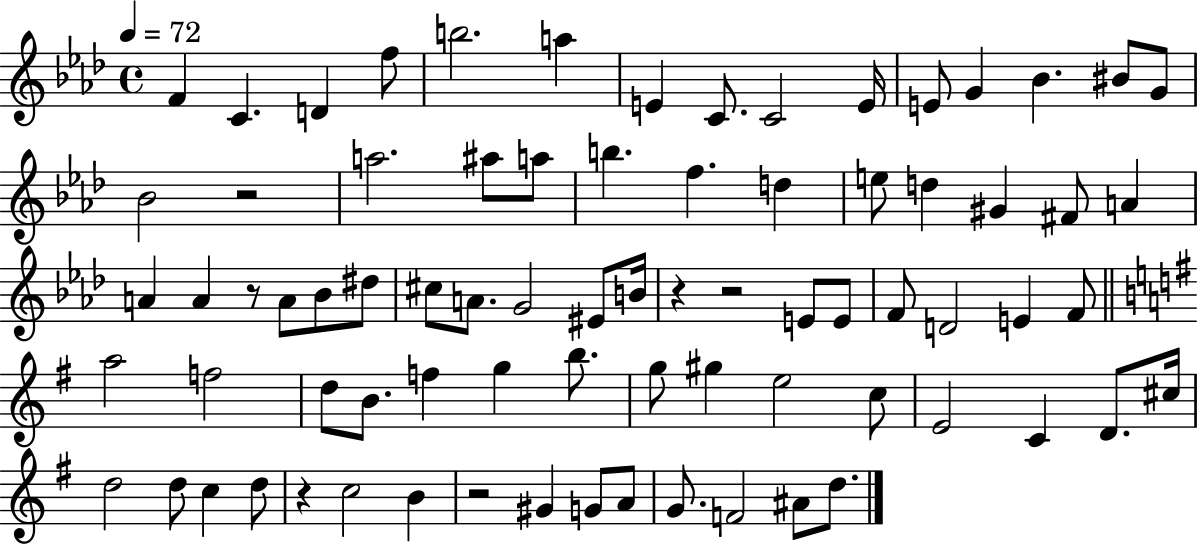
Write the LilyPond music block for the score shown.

{
  \clef treble
  \time 4/4
  \defaultTimeSignature
  \key aes \major
  \tempo 4 = 72
  f'4 c'4. d'4 f''8 | b''2. a''4 | e'4 c'8. c'2 e'16 | e'8 g'4 bes'4. bis'8 g'8 | \break bes'2 r2 | a''2. ais''8 a''8 | b''4. f''4. d''4 | e''8 d''4 gis'4 fis'8 a'4 | \break a'4 a'4 r8 a'8 bes'8 dis''8 | cis''8 a'8. g'2 eis'8 b'16 | r4 r2 e'8 e'8 | f'8 d'2 e'4 f'8 | \break \bar "||" \break \key g \major a''2 f''2 | d''8 b'8. f''4 g''4 b''8. | g''8 gis''4 e''2 c''8 | e'2 c'4 d'8. cis''16 | \break d''2 d''8 c''4 d''8 | r4 c''2 b'4 | r2 gis'4 g'8 a'8 | g'8. f'2 ais'8 d''8. | \break \bar "|."
}